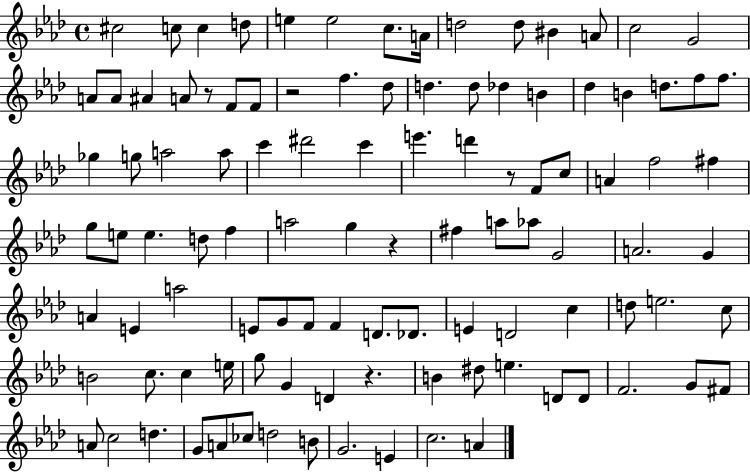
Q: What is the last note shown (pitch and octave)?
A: A4